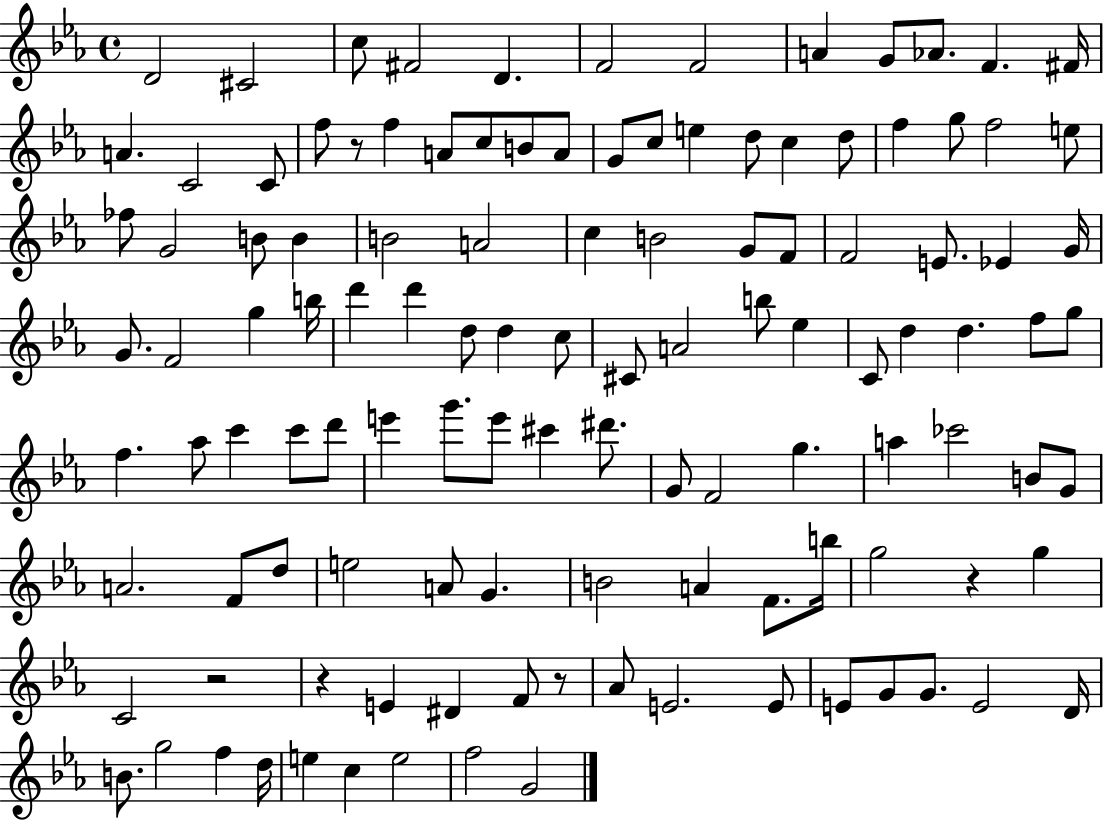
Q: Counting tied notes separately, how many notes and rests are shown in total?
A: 118